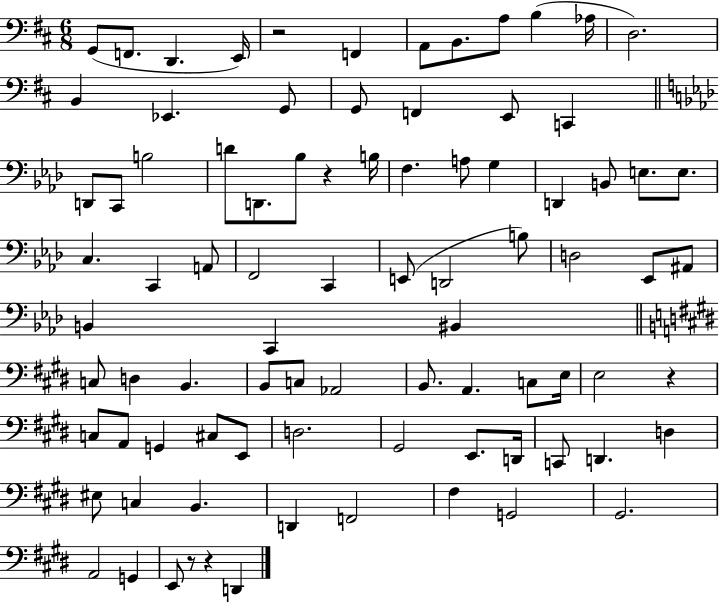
G2/e F2/e. D2/q. E2/s R/h F2/q A2/e B2/e. A3/e B3/q Ab3/s D3/h. B2/q Eb2/q. G2/e G2/e F2/q E2/e C2/q D2/e C2/e B3/h D4/e D2/e. Bb3/e R/q B3/s F3/q. A3/e G3/q D2/q B2/e E3/e. E3/e. C3/q. C2/q A2/e F2/h C2/q E2/e D2/h B3/e D3/h Eb2/e A#2/e B2/q C2/q B#2/q C3/e D3/q B2/q. B2/e C3/e Ab2/h B2/e. A2/q. C3/e E3/s E3/h R/q C3/e A2/e G2/q C#3/e E2/e D3/h. G#2/h E2/e. D2/s C2/e D2/q. D3/q E#3/e C3/q B2/q. D2/q F2/h F#3/q G2/h G#2/h. A2/h G2/q E2/e R/e R/q D2/q